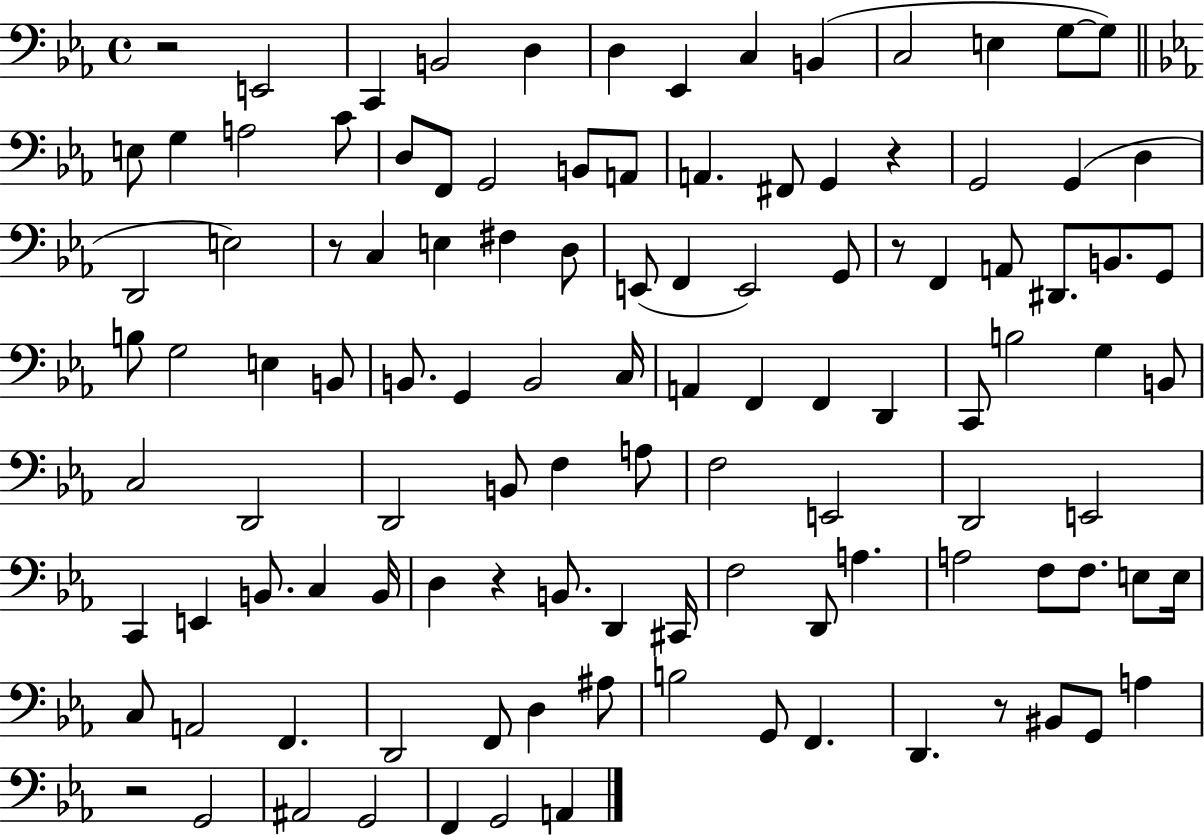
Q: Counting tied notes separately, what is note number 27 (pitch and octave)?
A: D3